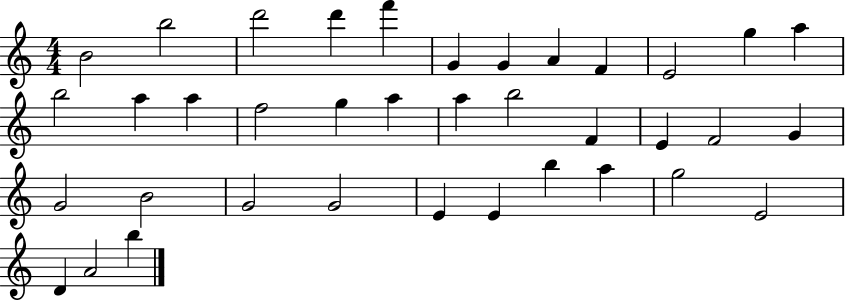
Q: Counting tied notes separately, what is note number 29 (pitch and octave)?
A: E4